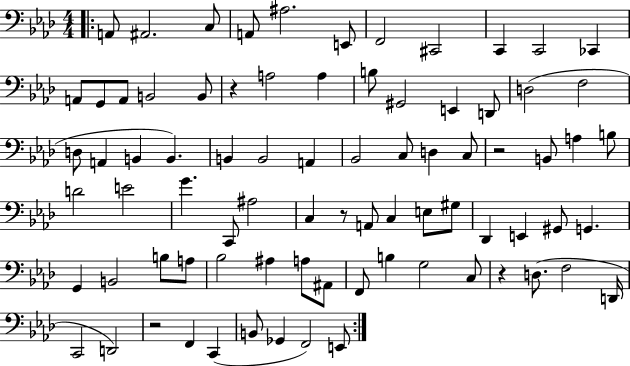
{
  \clef bass
  \numericTimeSignature
  \time 4/4
  \key aes \major
  \repeat volta 2 { \bar ".|:" a,8 ais,2. c8 | a,8 ais2. e,8 | f,2 cis,2 | c,4 c,2 ces,4 | \break a,8 g,8 a,8 b,2 b,8 | r4 a2 a4 | b8 gis,2 e,4 d,8 | d2( f2 | \break d8 a,4 b,4 b,4.) | b,4 b,2 a,4 | bes,2 c8 d4 c8 | r2 b,8 a4 b8 | \break d'2 e'2 | g'4. c,8 ais2 | c4 r8 a,8 c4 e8 gis8 | des,4 e,4 gis,8 g,4. | \break g,4 b,2 b8 a8 | bes2 ais4 a8 ais,8 | f,8 b4 g2 c8 | r4 d8.( f2 d,16 | \break c,2 d,2) | r2 f,4 c,4( | b,8 ges,4 f,2) e,8 | }
}